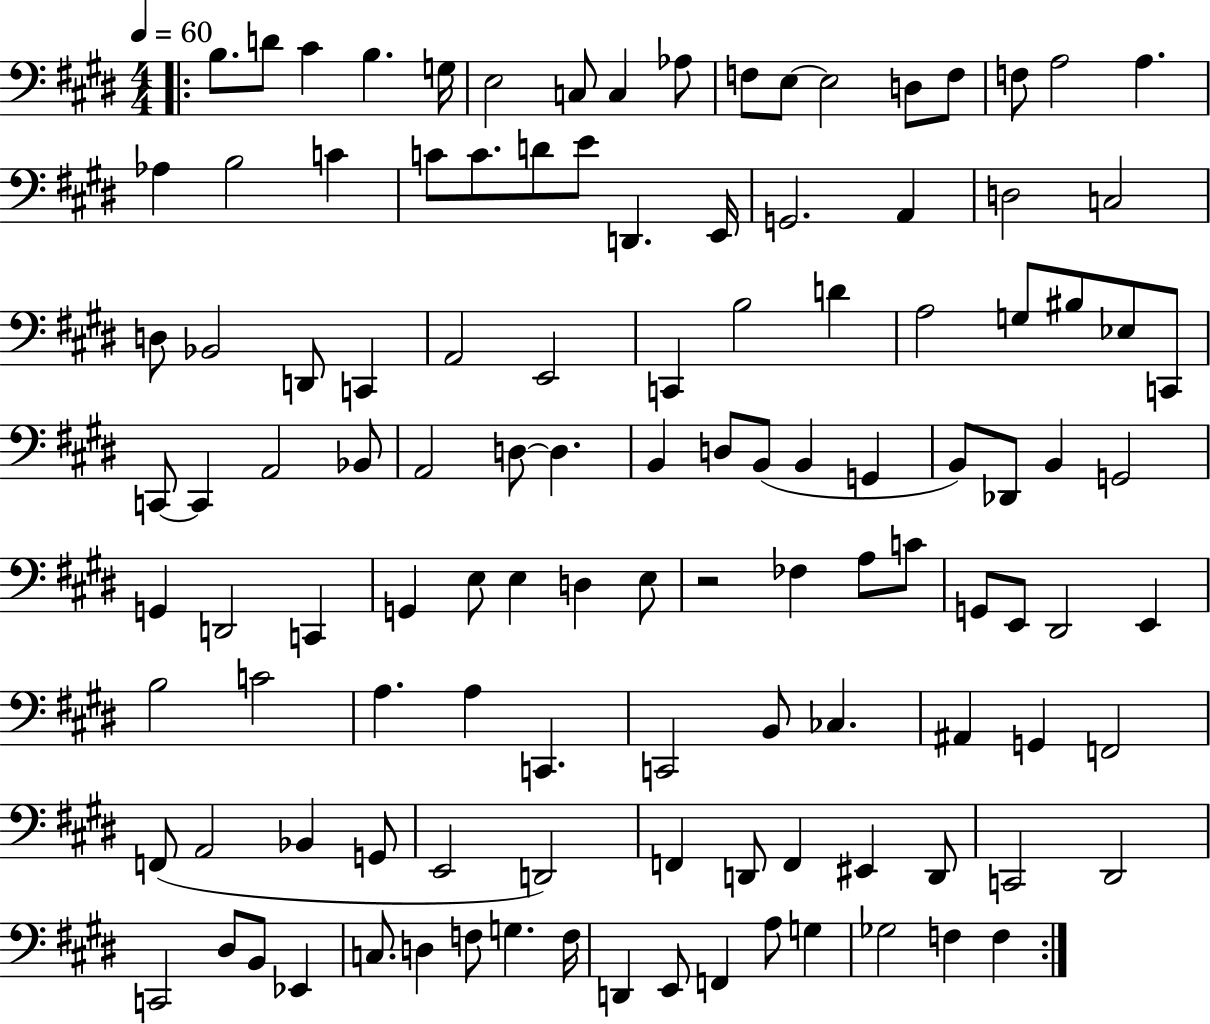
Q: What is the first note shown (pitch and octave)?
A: B3